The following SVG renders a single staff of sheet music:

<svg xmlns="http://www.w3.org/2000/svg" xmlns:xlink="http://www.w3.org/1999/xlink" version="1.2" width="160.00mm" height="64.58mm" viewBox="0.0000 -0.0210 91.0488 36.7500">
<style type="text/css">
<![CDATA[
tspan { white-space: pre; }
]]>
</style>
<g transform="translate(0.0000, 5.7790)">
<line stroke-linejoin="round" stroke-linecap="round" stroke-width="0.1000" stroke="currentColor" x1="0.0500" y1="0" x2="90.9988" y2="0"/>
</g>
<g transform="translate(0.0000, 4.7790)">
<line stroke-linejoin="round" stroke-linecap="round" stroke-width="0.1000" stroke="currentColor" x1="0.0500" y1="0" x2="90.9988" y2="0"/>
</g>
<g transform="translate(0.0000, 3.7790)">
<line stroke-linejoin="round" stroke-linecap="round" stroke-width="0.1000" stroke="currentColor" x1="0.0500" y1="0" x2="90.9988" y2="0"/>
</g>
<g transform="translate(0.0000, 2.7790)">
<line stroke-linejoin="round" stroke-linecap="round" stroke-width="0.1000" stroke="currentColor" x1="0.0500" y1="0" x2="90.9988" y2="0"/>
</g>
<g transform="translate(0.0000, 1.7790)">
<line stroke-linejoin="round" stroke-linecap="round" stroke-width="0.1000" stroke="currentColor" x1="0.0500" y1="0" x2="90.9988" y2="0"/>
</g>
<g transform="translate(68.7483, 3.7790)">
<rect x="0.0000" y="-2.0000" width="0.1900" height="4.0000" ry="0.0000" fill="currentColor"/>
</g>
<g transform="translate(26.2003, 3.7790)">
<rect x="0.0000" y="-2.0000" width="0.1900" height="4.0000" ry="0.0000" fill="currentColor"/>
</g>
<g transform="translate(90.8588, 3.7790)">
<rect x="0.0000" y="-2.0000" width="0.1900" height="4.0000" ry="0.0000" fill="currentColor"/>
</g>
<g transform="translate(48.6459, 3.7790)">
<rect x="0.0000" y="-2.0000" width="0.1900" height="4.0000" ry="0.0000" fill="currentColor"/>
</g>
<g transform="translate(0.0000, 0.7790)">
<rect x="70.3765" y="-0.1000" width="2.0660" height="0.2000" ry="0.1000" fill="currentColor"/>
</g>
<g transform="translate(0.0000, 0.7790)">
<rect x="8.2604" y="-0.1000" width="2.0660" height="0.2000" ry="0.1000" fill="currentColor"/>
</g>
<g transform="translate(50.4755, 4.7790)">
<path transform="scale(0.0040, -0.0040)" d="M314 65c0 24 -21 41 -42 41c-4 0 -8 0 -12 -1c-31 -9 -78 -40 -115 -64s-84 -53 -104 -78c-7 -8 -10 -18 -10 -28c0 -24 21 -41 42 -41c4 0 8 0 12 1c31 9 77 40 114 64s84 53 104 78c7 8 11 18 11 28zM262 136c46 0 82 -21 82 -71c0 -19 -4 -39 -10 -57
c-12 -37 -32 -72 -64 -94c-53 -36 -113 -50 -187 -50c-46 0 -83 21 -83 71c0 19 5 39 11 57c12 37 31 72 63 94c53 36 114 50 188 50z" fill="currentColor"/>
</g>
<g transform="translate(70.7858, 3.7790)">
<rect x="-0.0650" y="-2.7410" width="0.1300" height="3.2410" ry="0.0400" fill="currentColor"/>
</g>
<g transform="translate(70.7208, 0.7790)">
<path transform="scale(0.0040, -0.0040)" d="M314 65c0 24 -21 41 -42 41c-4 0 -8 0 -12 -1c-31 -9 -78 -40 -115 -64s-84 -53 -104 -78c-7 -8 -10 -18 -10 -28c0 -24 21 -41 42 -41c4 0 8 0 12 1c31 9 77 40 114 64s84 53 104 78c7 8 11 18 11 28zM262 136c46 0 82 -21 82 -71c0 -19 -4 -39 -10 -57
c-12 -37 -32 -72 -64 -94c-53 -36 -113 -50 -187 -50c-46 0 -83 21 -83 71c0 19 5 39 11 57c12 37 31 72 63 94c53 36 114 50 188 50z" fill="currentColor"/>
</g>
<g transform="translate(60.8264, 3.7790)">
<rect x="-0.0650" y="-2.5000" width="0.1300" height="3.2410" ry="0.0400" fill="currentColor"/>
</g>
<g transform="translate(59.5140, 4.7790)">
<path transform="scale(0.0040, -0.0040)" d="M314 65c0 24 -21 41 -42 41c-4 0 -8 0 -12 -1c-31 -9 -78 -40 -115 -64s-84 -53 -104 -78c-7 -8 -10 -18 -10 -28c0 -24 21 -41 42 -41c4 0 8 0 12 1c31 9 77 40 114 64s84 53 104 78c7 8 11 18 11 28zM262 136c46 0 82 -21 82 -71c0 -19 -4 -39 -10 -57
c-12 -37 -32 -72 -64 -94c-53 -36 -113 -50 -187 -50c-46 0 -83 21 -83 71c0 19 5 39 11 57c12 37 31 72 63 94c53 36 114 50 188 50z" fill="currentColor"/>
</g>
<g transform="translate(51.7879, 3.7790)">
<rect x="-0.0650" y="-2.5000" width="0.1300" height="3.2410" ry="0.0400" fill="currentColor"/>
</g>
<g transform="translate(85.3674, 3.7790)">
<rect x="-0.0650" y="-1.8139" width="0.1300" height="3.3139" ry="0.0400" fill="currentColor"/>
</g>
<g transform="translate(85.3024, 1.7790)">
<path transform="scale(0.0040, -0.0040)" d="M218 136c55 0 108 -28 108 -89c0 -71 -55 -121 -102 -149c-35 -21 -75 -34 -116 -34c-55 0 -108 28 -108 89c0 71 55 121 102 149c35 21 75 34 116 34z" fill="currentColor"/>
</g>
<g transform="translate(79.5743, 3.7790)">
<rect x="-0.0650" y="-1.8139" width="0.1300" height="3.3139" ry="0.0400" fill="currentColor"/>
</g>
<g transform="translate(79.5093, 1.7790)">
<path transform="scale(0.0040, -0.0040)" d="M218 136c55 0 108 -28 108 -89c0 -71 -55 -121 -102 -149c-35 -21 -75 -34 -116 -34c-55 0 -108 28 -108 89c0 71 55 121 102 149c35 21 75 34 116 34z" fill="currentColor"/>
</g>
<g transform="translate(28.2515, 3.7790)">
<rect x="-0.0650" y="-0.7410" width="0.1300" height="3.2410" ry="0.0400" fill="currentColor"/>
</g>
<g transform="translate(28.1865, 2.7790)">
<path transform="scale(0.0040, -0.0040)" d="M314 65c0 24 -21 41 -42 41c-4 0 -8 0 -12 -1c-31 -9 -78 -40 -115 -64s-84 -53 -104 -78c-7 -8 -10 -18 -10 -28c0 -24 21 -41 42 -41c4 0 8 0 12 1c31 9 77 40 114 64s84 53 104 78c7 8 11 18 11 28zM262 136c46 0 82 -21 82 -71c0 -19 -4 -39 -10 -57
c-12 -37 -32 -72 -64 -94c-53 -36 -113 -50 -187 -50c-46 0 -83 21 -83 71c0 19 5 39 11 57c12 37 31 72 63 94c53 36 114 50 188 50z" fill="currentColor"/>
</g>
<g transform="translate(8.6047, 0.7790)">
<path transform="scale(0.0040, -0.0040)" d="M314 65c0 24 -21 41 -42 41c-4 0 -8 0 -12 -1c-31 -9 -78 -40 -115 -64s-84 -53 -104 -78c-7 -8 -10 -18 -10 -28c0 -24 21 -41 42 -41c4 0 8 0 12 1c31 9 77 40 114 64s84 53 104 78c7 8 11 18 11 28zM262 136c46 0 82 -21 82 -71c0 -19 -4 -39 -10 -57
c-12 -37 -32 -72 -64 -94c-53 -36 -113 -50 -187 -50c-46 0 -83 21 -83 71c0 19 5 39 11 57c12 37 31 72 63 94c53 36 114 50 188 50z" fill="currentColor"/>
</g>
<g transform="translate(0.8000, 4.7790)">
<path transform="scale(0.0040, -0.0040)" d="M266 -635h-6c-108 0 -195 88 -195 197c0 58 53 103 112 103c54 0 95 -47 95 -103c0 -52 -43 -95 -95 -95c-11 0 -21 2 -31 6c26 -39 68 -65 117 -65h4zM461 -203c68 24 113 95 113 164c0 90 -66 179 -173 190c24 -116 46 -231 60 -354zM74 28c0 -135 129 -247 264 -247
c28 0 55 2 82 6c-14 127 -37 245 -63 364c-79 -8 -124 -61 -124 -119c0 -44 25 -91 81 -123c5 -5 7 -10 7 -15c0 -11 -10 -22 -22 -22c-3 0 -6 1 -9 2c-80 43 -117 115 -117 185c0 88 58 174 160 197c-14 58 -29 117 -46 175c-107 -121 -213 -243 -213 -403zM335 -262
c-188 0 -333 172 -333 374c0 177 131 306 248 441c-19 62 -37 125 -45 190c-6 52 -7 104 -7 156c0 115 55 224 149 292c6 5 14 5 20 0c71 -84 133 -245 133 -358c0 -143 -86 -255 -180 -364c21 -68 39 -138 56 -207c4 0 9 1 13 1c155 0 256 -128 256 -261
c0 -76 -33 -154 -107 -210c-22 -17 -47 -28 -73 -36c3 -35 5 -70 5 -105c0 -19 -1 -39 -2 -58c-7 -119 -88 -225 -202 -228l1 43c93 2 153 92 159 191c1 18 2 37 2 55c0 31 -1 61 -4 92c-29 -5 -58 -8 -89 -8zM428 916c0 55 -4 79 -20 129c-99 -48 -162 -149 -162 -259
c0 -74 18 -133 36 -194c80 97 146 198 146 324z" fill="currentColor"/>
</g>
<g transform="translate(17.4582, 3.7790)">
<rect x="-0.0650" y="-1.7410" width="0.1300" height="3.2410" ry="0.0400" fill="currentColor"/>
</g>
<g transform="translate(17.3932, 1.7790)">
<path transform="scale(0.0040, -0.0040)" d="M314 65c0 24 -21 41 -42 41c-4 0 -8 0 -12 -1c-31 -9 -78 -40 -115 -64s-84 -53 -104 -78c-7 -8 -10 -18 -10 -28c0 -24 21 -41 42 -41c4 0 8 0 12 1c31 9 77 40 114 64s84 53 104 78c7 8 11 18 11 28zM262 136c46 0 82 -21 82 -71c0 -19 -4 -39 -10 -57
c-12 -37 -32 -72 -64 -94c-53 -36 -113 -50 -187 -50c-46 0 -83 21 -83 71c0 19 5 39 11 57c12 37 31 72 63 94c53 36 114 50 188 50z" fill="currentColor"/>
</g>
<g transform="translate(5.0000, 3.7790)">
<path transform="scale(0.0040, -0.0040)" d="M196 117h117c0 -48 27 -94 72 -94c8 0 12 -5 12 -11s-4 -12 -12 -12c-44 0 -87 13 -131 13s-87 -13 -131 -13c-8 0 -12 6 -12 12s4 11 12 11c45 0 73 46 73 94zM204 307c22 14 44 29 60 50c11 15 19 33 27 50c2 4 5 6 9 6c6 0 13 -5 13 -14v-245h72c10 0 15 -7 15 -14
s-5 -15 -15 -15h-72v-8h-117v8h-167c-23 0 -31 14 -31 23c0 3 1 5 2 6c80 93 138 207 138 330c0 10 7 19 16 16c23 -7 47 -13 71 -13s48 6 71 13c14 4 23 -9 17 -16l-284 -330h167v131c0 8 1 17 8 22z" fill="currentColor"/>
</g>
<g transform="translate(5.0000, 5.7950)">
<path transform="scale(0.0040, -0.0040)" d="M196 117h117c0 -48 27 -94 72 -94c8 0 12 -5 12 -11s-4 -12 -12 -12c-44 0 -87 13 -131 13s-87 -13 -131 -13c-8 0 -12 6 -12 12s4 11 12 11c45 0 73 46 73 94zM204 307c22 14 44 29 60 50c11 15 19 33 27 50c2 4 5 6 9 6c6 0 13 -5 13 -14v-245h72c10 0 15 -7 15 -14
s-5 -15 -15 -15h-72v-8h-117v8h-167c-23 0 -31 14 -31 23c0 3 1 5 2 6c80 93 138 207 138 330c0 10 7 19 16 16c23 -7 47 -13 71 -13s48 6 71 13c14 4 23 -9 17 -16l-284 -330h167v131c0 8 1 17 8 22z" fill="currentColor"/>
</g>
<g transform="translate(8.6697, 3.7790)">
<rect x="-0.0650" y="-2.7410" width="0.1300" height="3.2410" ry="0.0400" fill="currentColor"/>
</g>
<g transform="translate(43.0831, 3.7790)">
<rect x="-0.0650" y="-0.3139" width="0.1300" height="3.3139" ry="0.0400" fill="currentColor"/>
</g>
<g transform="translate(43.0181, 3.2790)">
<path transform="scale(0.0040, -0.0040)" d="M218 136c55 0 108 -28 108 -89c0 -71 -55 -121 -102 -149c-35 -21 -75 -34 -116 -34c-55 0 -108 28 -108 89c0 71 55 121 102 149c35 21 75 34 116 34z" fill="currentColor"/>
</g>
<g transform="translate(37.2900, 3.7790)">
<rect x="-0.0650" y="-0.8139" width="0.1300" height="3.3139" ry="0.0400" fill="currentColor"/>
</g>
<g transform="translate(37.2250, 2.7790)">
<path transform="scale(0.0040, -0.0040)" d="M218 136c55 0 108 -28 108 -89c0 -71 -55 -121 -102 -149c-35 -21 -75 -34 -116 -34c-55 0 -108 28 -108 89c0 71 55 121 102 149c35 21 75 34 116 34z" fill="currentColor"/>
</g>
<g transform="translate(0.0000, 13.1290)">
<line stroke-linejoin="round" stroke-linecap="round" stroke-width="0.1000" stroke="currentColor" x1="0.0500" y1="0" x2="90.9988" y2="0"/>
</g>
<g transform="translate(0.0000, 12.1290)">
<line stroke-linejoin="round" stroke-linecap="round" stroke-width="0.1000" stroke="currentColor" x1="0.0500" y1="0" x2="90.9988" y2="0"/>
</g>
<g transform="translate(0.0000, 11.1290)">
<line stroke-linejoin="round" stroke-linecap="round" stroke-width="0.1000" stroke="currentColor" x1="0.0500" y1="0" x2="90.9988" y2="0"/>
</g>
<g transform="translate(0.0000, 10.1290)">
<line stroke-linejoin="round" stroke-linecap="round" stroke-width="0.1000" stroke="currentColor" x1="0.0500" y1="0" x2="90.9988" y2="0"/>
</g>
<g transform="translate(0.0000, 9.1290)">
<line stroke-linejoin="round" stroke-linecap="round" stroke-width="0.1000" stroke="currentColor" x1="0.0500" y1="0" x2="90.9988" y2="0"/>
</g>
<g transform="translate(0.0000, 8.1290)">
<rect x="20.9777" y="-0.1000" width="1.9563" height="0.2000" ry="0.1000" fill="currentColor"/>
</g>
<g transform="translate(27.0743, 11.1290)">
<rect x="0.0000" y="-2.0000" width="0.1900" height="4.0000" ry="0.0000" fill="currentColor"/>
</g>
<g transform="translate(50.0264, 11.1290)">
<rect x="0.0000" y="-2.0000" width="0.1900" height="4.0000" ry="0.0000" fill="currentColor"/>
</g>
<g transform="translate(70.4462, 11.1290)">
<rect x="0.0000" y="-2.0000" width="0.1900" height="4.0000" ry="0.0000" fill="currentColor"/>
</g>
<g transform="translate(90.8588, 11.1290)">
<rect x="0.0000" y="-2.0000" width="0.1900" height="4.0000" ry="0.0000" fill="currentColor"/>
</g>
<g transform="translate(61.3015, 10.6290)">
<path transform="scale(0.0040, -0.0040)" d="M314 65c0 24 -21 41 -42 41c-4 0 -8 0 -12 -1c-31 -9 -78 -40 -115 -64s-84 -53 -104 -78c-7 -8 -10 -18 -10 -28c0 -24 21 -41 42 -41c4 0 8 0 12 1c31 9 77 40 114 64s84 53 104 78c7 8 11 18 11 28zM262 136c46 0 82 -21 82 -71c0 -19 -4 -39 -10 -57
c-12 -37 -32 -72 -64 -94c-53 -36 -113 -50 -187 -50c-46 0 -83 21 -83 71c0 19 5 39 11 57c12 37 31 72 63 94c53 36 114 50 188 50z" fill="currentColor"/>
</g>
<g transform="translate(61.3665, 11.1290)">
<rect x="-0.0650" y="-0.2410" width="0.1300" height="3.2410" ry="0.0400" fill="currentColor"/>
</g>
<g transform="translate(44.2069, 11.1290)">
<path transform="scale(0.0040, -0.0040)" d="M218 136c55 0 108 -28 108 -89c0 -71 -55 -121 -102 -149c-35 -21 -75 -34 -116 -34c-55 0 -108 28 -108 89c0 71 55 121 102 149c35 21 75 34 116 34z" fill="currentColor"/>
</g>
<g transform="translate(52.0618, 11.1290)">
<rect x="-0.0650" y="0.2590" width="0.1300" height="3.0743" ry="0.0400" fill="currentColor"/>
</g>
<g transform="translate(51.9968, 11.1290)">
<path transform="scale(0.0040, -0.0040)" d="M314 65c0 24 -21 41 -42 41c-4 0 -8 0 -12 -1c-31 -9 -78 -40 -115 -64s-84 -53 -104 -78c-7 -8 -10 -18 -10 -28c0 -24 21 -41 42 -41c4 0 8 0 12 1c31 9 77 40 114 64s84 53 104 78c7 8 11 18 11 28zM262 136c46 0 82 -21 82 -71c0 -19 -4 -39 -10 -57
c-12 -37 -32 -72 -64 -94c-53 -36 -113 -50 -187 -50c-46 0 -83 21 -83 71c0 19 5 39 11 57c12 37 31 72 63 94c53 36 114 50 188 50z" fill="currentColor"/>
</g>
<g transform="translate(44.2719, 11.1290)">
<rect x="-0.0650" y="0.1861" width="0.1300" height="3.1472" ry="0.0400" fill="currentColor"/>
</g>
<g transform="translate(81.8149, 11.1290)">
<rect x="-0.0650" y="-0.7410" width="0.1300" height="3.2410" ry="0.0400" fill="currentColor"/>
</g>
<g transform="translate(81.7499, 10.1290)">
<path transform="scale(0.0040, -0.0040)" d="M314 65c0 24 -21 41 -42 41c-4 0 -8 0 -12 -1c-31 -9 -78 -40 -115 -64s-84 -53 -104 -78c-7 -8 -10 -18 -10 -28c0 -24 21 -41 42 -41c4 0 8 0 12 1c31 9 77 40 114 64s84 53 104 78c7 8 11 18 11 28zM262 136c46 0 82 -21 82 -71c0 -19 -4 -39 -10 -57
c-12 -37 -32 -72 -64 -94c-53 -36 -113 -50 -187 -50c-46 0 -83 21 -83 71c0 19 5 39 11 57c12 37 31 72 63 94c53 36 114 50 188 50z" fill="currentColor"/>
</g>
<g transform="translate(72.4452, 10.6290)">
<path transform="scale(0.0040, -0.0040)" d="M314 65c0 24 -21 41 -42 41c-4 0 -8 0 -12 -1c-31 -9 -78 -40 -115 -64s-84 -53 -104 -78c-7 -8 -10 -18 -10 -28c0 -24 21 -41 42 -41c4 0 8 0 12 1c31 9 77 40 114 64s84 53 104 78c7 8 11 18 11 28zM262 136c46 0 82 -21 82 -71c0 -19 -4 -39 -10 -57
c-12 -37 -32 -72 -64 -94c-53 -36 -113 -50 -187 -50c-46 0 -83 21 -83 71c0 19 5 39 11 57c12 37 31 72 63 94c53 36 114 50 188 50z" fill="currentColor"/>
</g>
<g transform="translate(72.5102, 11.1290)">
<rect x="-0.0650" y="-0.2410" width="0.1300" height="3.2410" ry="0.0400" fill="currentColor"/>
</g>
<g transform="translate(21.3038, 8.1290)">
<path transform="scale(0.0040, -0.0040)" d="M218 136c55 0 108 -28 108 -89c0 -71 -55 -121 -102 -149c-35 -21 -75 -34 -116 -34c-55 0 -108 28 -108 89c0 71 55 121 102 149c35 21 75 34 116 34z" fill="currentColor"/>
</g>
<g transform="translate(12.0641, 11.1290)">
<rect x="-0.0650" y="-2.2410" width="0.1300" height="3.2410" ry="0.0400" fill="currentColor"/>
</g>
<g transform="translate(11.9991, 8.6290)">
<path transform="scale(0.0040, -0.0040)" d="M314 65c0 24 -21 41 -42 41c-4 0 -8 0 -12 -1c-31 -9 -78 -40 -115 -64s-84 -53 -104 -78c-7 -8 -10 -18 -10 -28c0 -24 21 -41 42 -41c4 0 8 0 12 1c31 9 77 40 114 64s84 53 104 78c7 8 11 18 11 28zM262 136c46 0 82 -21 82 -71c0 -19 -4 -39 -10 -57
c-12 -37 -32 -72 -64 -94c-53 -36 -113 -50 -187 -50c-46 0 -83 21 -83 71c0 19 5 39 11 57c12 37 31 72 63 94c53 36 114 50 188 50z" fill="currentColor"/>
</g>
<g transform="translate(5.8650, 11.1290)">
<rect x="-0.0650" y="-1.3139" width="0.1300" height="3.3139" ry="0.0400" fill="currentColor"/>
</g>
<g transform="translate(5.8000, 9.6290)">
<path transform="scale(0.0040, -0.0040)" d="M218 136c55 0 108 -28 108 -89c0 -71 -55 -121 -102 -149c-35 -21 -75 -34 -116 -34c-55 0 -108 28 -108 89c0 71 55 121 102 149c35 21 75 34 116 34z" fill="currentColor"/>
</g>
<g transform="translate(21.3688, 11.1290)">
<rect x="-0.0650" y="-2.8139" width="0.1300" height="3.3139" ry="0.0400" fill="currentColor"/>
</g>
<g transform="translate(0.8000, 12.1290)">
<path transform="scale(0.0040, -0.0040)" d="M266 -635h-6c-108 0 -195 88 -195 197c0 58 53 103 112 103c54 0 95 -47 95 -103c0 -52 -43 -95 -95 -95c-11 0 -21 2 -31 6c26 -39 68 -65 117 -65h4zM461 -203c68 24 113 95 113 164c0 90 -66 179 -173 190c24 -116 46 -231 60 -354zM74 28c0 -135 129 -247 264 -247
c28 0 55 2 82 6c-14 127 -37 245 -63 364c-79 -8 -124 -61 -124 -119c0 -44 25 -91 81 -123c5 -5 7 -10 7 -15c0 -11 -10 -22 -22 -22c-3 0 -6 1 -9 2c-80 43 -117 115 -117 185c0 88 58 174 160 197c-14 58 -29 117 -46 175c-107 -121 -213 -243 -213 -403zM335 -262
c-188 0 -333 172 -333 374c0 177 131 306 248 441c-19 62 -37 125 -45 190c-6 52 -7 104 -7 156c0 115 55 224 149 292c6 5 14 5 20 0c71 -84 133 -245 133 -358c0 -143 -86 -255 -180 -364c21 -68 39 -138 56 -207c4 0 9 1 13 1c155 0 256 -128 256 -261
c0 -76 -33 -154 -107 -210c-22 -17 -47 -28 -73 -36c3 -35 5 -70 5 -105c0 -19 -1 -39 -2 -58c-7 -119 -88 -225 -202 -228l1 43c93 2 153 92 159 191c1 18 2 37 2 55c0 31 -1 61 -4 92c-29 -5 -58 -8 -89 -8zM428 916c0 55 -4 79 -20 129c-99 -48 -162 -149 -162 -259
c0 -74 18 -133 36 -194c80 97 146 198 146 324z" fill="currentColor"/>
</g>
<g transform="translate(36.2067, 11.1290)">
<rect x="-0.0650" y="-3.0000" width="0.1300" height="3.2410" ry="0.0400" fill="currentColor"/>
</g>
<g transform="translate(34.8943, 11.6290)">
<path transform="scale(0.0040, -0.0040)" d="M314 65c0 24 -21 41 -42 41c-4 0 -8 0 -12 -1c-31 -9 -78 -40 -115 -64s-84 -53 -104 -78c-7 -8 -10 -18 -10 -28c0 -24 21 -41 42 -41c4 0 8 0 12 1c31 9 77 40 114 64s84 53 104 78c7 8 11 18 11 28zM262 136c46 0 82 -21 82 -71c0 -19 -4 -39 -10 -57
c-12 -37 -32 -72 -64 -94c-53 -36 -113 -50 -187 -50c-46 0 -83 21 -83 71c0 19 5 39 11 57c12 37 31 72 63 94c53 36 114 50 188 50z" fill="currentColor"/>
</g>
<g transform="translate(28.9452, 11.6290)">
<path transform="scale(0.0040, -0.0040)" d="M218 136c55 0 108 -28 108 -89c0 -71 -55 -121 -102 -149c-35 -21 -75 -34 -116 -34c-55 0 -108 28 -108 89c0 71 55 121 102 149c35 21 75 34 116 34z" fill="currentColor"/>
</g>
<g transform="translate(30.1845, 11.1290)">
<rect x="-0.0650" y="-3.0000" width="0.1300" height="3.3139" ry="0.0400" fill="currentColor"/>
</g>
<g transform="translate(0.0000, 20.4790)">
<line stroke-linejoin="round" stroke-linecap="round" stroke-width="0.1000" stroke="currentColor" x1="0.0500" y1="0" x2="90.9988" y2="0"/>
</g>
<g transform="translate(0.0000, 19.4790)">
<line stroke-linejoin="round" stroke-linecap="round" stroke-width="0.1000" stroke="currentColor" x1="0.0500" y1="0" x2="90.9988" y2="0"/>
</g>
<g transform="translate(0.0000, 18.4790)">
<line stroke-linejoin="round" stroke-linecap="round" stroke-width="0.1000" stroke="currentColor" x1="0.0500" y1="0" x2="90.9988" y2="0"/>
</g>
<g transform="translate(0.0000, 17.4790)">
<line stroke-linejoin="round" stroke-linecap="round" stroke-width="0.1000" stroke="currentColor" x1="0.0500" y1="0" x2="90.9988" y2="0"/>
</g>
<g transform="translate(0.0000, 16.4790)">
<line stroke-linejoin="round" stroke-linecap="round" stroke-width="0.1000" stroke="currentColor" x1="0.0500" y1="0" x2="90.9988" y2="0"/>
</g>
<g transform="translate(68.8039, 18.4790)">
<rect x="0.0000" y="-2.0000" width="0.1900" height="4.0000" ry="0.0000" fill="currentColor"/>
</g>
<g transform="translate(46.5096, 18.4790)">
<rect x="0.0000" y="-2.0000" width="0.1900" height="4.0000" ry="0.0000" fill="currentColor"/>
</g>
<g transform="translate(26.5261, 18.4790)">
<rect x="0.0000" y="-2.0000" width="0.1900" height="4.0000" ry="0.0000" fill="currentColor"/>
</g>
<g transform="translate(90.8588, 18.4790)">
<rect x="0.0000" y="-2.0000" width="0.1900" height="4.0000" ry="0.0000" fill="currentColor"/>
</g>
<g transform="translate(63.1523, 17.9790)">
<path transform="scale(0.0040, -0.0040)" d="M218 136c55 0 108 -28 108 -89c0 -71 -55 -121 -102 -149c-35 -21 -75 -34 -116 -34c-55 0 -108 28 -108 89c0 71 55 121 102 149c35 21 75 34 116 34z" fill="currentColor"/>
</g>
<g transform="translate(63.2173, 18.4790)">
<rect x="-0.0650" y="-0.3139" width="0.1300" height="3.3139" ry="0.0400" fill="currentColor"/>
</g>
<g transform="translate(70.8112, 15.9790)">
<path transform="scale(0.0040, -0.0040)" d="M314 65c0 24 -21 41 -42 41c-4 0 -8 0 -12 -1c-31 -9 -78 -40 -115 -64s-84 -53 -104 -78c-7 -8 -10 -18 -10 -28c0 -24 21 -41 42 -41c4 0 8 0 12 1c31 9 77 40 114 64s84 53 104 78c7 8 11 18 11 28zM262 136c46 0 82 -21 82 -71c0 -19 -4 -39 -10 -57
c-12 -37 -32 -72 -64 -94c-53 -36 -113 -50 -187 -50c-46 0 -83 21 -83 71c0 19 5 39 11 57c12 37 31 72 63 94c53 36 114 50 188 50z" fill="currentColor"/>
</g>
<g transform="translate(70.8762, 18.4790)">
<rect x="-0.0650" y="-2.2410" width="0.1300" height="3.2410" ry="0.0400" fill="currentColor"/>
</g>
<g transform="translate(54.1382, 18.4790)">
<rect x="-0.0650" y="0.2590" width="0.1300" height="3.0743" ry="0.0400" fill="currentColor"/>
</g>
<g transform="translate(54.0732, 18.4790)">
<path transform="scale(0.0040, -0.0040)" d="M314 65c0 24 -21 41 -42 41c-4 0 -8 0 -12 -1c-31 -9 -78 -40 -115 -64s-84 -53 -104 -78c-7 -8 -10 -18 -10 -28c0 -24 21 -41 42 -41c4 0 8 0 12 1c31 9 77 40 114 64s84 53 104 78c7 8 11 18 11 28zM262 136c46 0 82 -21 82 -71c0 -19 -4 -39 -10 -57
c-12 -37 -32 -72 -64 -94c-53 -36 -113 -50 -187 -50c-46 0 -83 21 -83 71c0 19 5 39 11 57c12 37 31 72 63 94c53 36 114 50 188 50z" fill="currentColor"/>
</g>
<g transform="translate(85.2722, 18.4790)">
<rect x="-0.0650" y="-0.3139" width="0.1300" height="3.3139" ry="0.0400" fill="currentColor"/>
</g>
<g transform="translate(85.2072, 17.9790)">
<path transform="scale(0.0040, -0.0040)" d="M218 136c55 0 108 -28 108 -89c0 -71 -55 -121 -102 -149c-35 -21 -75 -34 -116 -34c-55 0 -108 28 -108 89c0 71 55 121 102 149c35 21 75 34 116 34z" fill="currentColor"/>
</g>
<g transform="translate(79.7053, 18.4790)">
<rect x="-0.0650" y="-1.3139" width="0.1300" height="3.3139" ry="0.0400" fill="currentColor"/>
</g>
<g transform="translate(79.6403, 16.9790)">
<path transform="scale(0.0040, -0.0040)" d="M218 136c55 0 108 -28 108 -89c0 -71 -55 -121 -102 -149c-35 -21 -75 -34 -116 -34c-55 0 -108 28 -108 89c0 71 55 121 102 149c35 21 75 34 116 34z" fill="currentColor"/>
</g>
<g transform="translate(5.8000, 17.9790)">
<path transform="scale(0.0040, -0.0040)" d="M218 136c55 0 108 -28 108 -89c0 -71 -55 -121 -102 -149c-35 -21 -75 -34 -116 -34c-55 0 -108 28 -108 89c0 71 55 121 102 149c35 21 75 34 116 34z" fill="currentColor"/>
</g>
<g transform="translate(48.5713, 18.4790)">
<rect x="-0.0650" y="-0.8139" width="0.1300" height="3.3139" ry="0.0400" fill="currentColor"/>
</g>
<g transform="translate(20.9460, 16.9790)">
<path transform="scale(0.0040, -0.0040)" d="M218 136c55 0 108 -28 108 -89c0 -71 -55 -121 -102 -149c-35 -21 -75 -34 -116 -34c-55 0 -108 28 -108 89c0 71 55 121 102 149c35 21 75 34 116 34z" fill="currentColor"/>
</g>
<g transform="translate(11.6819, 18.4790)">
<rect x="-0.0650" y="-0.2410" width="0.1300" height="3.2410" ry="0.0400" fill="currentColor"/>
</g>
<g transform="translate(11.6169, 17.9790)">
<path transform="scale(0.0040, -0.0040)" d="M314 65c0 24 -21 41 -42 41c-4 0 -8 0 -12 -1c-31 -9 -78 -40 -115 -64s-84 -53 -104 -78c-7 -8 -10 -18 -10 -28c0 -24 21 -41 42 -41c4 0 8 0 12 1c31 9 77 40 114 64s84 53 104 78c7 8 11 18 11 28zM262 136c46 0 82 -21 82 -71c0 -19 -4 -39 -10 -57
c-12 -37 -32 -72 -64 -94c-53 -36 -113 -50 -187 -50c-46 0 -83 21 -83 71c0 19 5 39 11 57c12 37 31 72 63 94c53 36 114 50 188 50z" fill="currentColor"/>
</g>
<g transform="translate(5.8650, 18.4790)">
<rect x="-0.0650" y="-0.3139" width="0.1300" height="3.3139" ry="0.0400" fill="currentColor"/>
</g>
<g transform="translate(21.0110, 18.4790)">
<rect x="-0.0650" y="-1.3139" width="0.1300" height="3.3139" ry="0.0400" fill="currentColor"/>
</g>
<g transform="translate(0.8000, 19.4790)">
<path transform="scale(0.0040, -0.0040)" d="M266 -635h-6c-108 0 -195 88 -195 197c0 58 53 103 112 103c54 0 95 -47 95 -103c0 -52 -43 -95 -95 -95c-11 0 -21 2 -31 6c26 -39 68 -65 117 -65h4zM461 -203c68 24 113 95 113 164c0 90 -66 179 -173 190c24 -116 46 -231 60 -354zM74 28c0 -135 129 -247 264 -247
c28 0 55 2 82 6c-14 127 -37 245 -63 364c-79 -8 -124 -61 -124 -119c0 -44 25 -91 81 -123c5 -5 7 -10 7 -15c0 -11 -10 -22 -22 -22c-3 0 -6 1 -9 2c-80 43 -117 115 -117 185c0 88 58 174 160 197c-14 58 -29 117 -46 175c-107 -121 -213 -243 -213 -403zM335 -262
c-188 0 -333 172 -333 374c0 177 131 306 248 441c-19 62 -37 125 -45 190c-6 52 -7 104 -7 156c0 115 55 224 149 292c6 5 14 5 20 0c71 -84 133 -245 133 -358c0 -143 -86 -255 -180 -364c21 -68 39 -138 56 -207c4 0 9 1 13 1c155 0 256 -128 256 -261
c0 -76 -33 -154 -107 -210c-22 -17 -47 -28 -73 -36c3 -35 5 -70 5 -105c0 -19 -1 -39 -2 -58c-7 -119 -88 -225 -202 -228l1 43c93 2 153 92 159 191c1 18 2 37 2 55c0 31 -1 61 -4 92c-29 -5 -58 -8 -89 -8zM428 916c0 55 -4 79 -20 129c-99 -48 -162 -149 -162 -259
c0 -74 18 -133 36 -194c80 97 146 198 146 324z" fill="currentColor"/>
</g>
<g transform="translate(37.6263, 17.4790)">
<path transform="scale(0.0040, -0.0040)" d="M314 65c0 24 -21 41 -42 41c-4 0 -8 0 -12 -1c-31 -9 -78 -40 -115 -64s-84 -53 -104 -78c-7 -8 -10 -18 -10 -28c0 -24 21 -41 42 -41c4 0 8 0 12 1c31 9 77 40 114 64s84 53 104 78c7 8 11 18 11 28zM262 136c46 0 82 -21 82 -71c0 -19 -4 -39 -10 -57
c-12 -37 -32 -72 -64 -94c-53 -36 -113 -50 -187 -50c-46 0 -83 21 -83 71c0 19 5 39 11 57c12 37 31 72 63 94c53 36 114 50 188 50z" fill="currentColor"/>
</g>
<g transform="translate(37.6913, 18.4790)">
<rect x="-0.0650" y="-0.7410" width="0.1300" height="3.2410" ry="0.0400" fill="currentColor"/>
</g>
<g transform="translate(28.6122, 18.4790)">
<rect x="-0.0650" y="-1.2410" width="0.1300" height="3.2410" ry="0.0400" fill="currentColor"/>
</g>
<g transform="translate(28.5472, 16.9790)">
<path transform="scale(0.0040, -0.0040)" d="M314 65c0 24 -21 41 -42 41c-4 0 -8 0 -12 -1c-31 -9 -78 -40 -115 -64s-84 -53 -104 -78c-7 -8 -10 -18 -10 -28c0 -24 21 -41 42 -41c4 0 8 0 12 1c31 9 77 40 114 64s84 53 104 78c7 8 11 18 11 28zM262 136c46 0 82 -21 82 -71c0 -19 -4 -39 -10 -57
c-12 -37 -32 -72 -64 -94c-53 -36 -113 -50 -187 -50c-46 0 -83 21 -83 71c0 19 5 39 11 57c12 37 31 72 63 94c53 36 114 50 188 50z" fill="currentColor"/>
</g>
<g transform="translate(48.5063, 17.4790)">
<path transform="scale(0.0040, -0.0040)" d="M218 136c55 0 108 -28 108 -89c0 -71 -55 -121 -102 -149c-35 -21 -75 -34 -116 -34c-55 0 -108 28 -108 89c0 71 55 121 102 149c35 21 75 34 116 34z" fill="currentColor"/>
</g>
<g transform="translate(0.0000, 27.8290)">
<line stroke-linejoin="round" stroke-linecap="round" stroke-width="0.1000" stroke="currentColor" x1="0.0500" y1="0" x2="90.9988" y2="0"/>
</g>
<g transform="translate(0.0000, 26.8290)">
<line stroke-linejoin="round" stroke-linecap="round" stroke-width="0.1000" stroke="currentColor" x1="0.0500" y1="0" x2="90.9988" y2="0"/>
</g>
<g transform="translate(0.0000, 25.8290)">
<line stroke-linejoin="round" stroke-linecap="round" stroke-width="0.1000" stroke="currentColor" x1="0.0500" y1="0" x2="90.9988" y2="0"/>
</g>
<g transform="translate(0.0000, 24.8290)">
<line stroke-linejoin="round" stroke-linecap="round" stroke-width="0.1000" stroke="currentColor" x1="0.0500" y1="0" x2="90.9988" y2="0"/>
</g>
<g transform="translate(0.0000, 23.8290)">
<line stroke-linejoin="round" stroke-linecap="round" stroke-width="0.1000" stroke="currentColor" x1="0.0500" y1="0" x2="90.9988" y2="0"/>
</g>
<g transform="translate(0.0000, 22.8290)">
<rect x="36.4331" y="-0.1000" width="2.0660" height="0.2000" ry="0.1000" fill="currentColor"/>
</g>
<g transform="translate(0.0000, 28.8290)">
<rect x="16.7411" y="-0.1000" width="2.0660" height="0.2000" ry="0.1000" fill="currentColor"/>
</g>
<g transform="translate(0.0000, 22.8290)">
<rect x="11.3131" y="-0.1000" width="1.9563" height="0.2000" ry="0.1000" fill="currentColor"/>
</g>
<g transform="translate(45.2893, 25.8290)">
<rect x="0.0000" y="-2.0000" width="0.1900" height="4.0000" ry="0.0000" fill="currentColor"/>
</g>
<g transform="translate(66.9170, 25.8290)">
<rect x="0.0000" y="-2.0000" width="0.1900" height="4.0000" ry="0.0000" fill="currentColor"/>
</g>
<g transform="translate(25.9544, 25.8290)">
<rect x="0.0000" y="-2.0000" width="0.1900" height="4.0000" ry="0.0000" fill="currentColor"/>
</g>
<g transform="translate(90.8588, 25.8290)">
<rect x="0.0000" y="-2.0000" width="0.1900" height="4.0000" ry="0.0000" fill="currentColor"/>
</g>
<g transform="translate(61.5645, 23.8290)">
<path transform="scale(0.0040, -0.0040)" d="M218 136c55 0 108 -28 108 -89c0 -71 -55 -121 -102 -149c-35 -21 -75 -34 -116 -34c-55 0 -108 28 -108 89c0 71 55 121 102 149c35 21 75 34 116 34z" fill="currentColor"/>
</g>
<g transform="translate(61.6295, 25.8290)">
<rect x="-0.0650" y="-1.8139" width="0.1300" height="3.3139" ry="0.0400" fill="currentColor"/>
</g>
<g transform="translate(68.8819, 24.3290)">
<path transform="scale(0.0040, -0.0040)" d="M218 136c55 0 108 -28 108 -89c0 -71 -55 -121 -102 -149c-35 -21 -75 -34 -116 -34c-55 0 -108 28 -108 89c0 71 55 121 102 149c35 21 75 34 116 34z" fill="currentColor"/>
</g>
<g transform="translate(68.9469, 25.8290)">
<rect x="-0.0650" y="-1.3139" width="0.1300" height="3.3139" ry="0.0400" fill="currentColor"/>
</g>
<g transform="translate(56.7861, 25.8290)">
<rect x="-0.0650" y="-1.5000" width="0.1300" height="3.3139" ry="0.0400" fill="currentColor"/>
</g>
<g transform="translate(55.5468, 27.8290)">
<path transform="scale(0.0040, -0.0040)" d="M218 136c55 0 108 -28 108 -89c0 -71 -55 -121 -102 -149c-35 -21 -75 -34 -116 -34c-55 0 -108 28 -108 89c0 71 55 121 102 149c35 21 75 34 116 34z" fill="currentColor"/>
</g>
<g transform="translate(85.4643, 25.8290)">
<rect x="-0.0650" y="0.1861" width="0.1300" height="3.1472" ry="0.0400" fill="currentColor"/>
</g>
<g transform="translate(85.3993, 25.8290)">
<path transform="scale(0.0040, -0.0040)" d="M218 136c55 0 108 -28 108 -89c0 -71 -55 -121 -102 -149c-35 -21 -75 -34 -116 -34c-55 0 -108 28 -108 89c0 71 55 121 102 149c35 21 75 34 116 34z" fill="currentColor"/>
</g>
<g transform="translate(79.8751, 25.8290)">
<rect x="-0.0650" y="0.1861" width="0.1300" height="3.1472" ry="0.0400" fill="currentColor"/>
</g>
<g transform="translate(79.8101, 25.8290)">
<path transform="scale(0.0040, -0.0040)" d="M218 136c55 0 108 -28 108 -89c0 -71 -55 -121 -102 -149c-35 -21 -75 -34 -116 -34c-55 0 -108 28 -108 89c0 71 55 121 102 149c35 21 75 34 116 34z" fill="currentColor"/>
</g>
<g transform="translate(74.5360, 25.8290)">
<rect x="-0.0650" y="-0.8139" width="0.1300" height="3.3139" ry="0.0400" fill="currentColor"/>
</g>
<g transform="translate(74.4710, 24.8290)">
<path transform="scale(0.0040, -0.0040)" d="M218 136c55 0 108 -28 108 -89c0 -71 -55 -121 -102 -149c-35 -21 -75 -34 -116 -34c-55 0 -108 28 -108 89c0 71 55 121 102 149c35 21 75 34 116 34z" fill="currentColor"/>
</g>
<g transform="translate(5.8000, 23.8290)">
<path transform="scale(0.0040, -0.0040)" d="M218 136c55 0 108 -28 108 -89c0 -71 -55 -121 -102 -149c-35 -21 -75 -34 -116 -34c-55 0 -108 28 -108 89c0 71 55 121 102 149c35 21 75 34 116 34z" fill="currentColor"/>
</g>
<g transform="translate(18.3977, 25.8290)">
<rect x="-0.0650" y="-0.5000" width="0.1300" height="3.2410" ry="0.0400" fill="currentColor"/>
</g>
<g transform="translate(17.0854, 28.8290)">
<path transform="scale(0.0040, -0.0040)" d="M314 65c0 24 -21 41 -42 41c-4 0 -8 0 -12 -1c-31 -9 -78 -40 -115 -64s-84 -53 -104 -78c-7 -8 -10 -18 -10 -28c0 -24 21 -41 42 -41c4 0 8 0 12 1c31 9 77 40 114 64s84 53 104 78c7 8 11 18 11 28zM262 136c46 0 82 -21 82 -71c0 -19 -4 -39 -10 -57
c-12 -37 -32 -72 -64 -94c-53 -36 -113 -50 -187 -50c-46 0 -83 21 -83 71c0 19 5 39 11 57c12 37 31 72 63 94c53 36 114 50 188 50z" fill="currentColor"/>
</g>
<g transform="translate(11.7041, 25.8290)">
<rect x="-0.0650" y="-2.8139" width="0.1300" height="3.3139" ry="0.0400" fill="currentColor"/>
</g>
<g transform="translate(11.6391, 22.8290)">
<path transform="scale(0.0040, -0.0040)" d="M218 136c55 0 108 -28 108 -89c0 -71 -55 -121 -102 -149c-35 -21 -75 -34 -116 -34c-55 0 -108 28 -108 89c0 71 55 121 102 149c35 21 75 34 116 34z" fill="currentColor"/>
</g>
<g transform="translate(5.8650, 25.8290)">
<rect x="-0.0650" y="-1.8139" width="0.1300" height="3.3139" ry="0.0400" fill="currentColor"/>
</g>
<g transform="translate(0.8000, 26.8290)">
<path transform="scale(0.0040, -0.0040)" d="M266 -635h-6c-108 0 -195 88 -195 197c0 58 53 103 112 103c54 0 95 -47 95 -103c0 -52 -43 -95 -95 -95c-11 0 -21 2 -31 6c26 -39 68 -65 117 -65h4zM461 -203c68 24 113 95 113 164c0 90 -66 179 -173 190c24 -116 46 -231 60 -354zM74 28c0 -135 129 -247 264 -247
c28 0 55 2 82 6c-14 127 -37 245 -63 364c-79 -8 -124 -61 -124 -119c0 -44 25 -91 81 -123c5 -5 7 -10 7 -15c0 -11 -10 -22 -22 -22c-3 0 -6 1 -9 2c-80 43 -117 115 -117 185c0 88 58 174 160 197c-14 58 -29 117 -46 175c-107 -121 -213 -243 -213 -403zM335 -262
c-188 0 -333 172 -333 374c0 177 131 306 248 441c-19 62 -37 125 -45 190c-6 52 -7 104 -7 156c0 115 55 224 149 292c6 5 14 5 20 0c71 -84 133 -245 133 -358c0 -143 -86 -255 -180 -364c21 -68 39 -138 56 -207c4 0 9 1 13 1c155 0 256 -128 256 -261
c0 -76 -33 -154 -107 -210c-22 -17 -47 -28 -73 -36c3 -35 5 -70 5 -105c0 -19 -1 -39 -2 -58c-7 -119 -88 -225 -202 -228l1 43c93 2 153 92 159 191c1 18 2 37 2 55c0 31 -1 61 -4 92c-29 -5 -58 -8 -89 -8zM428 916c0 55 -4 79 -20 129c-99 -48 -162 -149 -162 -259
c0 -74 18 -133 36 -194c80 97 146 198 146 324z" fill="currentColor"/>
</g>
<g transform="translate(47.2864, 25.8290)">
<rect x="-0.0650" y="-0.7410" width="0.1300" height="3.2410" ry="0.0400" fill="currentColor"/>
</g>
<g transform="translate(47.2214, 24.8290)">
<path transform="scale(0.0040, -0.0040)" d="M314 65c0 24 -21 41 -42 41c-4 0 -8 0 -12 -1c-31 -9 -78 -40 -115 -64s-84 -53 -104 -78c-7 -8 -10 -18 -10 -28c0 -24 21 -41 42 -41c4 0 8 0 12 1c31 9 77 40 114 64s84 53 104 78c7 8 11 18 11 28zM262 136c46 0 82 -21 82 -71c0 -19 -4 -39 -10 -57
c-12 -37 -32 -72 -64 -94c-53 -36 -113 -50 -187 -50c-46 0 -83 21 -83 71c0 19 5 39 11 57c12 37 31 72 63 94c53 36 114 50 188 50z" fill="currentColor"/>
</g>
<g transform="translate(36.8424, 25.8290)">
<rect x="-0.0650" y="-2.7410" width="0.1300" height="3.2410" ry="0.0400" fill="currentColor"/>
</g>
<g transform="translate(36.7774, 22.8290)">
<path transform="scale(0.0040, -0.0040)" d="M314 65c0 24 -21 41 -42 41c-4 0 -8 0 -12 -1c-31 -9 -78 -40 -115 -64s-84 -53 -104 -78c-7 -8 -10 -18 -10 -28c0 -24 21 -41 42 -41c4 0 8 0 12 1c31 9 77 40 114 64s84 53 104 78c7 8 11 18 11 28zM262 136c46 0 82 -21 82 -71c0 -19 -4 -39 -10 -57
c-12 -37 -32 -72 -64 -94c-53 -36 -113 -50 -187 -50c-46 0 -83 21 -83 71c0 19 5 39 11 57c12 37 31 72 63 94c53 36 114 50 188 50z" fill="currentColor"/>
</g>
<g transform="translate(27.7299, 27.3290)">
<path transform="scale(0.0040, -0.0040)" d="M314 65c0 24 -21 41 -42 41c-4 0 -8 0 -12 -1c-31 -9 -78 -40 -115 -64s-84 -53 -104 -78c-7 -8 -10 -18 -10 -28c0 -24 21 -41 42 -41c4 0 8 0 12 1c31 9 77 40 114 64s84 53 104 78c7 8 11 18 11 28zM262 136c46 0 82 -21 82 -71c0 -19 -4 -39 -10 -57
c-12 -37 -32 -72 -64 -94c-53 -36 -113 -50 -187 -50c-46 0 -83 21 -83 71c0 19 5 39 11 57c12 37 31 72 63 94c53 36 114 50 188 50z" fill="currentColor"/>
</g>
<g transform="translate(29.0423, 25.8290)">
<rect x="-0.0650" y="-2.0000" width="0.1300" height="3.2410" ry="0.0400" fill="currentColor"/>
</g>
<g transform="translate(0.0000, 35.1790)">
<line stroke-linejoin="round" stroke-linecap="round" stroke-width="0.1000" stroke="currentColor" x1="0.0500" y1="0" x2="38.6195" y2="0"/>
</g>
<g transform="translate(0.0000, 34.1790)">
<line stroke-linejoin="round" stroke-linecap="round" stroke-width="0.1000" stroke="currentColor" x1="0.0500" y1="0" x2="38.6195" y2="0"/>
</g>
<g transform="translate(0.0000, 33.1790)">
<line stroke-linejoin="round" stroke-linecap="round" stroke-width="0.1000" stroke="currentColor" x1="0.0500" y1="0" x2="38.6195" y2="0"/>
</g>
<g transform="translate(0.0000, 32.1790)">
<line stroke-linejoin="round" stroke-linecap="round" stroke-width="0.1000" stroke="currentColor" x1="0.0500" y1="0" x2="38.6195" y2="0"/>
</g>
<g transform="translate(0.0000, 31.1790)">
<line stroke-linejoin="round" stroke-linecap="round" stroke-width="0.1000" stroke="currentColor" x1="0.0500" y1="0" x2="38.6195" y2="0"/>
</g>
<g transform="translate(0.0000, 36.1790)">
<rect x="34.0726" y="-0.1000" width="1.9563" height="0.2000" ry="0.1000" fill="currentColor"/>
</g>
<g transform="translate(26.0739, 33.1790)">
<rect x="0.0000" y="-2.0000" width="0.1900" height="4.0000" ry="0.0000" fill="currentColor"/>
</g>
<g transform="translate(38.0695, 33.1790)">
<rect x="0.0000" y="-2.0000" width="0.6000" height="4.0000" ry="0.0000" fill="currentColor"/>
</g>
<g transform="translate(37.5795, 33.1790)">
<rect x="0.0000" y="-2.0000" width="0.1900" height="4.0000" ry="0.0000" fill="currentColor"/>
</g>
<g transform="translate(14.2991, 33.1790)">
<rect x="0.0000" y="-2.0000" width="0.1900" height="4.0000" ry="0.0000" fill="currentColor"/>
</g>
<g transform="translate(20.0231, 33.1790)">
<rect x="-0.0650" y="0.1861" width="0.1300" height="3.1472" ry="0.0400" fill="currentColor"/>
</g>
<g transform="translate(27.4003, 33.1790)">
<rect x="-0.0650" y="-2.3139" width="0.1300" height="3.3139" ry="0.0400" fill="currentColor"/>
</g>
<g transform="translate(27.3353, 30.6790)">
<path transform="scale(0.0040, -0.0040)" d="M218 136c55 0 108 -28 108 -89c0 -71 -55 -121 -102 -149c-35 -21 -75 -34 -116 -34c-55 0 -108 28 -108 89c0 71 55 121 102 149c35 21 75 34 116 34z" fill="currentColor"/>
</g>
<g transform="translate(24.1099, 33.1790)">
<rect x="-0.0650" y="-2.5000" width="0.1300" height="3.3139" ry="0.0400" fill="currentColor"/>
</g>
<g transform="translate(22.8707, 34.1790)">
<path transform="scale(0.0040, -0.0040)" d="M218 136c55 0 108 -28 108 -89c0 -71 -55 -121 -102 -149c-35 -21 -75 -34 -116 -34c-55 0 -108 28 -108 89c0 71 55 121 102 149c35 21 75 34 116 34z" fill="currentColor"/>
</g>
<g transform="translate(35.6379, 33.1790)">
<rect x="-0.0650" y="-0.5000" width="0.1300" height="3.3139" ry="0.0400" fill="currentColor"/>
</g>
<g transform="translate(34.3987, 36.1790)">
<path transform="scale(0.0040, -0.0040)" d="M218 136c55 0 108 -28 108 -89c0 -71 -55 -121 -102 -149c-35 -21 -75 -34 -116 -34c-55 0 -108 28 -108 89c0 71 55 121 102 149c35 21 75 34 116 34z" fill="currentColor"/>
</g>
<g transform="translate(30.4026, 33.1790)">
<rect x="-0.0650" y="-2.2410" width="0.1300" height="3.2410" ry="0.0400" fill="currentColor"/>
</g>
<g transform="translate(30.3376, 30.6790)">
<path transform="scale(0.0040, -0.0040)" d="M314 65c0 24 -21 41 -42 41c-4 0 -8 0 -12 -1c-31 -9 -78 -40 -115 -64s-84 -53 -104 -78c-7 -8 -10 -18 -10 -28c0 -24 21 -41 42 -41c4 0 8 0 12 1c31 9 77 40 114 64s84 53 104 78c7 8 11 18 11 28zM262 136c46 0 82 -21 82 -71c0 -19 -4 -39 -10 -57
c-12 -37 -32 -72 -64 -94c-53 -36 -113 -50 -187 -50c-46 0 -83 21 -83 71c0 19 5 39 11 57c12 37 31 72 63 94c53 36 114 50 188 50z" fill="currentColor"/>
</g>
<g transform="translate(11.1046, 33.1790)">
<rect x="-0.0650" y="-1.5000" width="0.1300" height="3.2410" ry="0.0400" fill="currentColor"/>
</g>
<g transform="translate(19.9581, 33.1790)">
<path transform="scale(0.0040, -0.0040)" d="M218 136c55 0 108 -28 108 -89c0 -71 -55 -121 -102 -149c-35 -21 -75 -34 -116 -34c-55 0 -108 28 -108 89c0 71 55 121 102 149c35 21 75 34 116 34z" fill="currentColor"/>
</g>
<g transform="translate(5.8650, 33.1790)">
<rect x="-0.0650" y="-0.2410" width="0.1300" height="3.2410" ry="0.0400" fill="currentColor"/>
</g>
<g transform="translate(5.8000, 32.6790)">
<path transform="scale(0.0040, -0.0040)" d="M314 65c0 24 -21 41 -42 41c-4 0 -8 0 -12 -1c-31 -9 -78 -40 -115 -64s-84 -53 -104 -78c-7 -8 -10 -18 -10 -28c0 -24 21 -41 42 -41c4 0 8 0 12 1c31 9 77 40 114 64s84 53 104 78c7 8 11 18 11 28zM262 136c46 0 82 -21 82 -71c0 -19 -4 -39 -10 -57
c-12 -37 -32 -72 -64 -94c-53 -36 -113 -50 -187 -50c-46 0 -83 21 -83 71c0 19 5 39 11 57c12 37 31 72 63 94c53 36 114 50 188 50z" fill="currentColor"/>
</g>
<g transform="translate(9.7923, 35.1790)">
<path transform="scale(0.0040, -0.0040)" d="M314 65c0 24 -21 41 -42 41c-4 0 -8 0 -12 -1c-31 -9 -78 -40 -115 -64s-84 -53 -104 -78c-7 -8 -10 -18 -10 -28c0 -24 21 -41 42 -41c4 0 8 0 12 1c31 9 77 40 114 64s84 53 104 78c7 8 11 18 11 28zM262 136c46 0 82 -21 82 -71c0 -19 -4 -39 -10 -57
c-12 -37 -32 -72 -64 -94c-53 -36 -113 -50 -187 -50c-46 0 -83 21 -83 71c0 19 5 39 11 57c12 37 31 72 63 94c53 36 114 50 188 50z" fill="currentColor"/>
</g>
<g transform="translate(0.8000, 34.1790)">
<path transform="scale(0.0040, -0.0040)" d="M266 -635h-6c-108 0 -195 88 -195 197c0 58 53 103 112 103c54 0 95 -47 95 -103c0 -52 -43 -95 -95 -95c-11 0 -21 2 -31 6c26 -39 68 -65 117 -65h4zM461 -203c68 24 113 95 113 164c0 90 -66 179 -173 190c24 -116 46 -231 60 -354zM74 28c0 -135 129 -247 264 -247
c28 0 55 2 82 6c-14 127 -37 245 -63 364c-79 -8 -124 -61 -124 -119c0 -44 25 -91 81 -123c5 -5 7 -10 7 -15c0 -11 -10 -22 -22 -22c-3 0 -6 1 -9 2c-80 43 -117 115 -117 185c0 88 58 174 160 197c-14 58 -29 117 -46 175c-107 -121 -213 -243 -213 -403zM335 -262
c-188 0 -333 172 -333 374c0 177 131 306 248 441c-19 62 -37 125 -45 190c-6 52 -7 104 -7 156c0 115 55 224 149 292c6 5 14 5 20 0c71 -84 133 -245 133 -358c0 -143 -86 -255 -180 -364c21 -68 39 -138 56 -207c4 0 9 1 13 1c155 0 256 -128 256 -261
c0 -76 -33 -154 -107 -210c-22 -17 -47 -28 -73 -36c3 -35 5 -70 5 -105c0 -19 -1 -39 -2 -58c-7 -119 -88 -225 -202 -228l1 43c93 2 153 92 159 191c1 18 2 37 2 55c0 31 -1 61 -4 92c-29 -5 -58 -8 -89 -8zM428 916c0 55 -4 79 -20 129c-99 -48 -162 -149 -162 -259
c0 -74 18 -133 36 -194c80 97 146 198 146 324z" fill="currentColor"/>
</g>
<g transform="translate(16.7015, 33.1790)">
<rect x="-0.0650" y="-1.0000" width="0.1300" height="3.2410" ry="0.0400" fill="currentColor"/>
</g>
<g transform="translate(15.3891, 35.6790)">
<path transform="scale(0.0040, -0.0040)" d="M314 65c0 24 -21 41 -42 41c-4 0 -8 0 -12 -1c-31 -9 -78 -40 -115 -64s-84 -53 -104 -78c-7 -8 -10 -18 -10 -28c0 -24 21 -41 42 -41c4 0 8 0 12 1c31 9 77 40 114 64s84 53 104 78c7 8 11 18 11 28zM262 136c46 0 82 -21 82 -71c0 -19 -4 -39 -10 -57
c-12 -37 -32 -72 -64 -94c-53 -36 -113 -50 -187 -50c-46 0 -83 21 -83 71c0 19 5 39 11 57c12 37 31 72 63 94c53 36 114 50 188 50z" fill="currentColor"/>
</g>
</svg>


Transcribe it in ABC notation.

X:1
T:
M:4/4
L:1/8
K:C
a4 f4 | d4 d2 c2 | G4 G4 | a4 f2 f2 |
e2 g4 a2 | A2 A4 B2 | B4 c4 | c4 d4 |
c2 c4 e2 | e4 d4 | d2 B4 c2 | g4 e2 c2 |
f2 a2 C4 | F4 a4 | d4 E2 f2 | e2 d2 B2 B2 |
c4 E4 | D4 B2 G2 | g2 g4 C2 |]